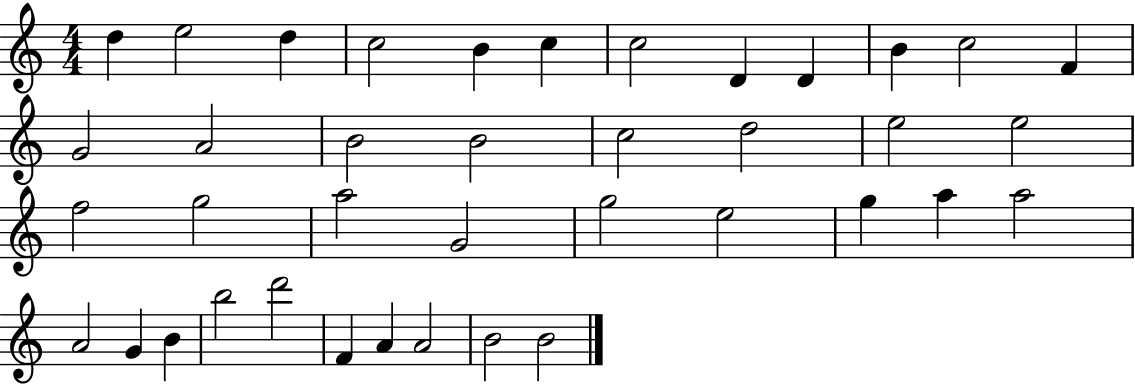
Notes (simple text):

D5/q E5/h D5/q C5/h B4/q C5/q C5/h D4/q D4/q B4/q C5/h F4/q G4/h A4/h B4/h B4/h C5/h D5/h E5/h E5/h F5/h G5/h A5/h G4/h G5/h E5/h G5/q A5/q A5/h A4/h G4/q B4/q B5/h D6/h F4/q A4/q A4/h B4/h B4/h